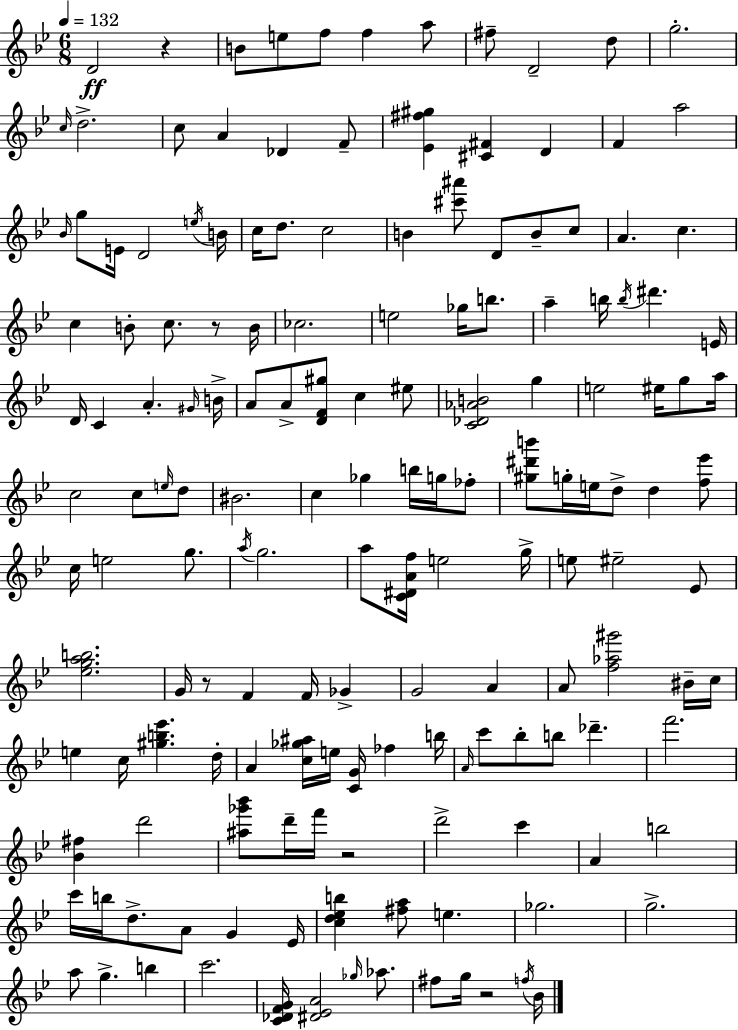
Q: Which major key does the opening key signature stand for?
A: Bb major